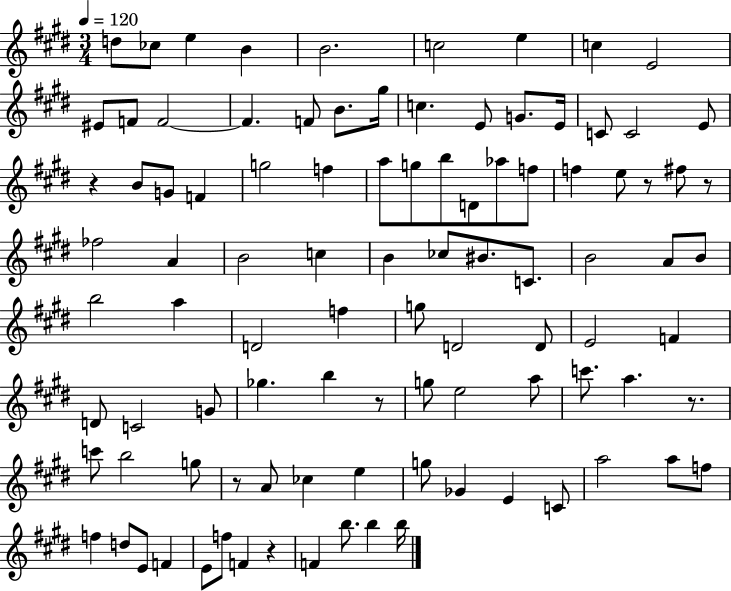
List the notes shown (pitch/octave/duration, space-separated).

D5/e Cb5/e E5/q B4/q B4/h. C5/h E5/q C5/q E4/h E#4/e F4/e F4/h F4/q. F4/e B4/e. G#5/s C5/q. E4/e G4/e. E4/s C4/e C4/h E4/e R/q B4/e G4/e F4/q G5/h F5/q A5/e G5/e B5/e D4/e Ab5/e F5/e F5/q E5/e R/e F#5/e R/e Fb5/h A4/q B4/h C5/q B4/q Cb5/e B#4/e. C4/e. B4/h A4/e B4/e B5/h A5/q D4/h F5/q G5/e D4/h D4/e E4/h F4/q D4/e C4/h G4/e Gb5/q. B5/q R/e G5/e E5/h A5/e C6/e. A5/q. R/e. C6/e B5/h G5/e R/e A4/e Cb5/q E5/q G5/e Gb4/q E4/q C4/e A5/h A5/e F5/e F5/q D5/e E4/e F4/q E4/e F5/e F4/q R/q F4/q B5/e. B5/q B5/s